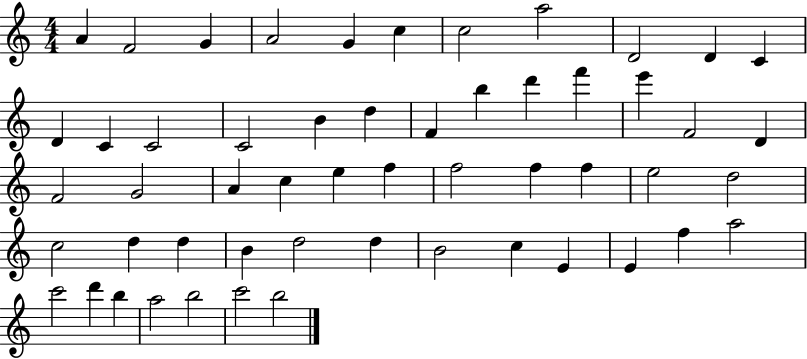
A4/q F4/h G4/q A4/h G4/q C5/q C5/h A5/h D4/h D4/q C4/q D4/q C4/q C4/h C4/h B4/q D5/q F4/q B5/q D6/q F6/q E6/q F4/h D4/q F4/h G4/h A4/q C5/q E5/q F5/q F5/h F5/q F5/q E5/h D5/h C5/h D5/q D5/q B4/q D5/h D5/q B4/h C5/q E4/q E4/q F5/q A5/h C6/h D6/q B5/q A5/h B5/h C6/h B5/h